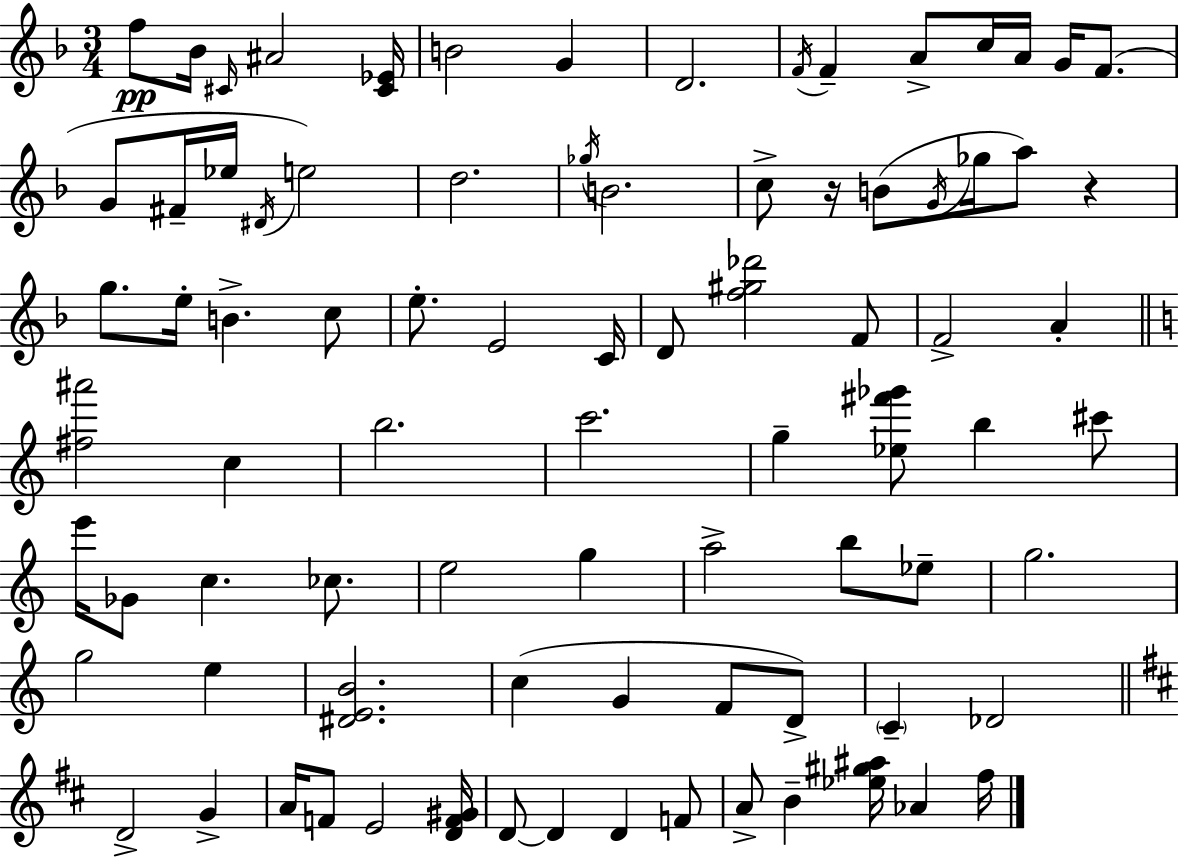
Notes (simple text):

F5/e Bb4/s {C#4/s} A#4/h [C#4,Eb4]/s B4/h G4/q D4/h. {F4/s} F4/q A4/e C5/s A4/s G4/s F4/e. G4/e F#4/s Eb5/s {D#4/s} E5/h D5/h. {Gb5/s} B4/h. C5/e R/s B4/e {G4/s} Gb5/s A5/e R/q G5/e. E5/s B4/q. C5/e E5/e. E4/h C4/s D4/e [F5,G#5,Db6]/h F4/e F4/h A4/q [F#5,A#6]/h C5/q B5/h. C6/h. G5/q [Eb5,F#6,Gb6]/e B5/q C#6/e E6/s Gb4/e C5/q. Cb5/e. E5/h G5/q A5/h B5/e Eb5/e G5/h. G5/h E5/q [D#4,E4,B4]/h. C5/q G4/q F4/e D4/e C4/q Db4/h D4/h G4/q A4/s F4/e E4/h [D4,F4,G#4]/s D4/e D4/q D4/q F4/e A4/e B4/q [Eb5,G#5,A#5]/s Ab4/q F#5/s